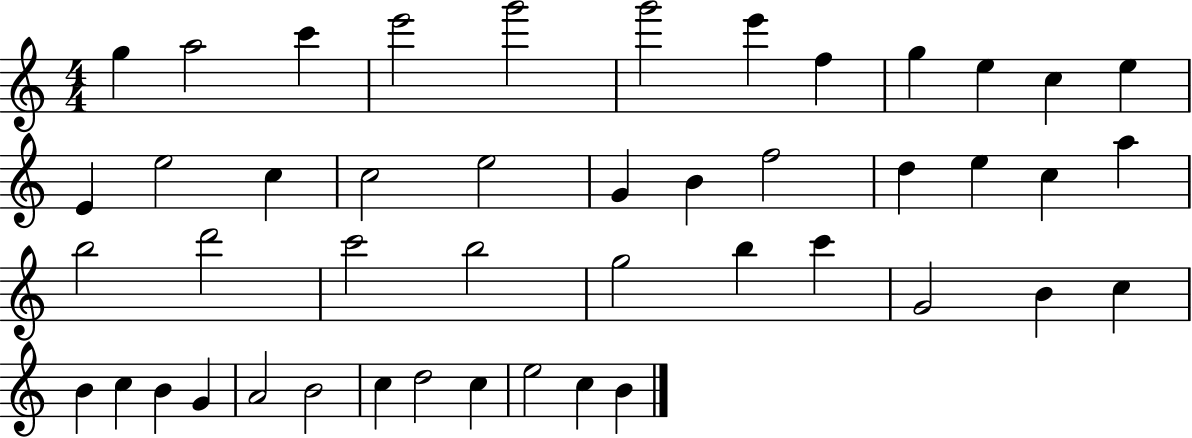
G5/q A5/h C6/q E6/h G6/h G6/h E6/q F5/q G5/q E5/q C5/q E5/q E4/q E5/h C5/q C5/h E5/h G4/q B4/q F5/h D5/q E5/q C5/q A5/q B5/h D6/h C6/h B5/h G5/h B5/q C6/q G4/h B4/q C5/q B4/q C5/q B4/q G4/q A4/h B4/h C5/q D5/h C5/q E5/h C5/q B4/q